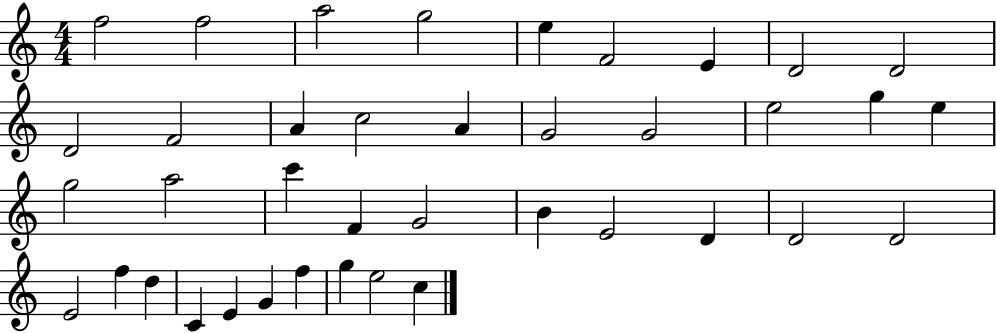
X:1
T:
M:4/4
L:1/8
K:C
f4 f4 | a4 g4 | e2 F4 E2 | D4 D4 |
D4 F4 | A2 c4 A2 | G4 G4 | e4 g2 e2 |
g4 a4 | c'2 F2 G4 | B2 E4 D2 | D4 D4 |
E4 f2 d2 | C2 E2 G2 f2 | g2 e4 c2 |]